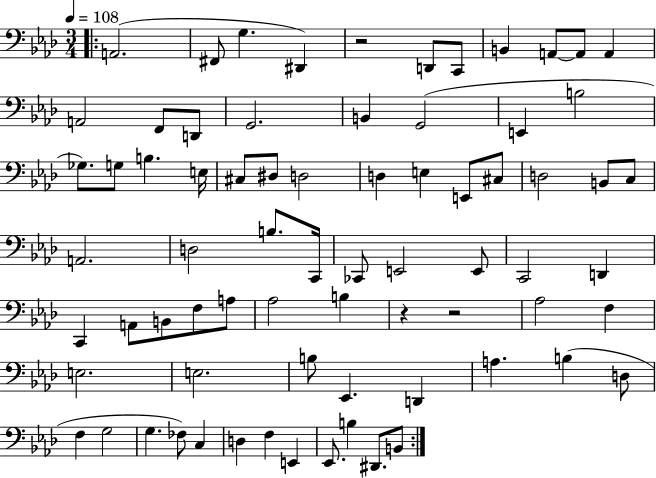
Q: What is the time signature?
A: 3/4